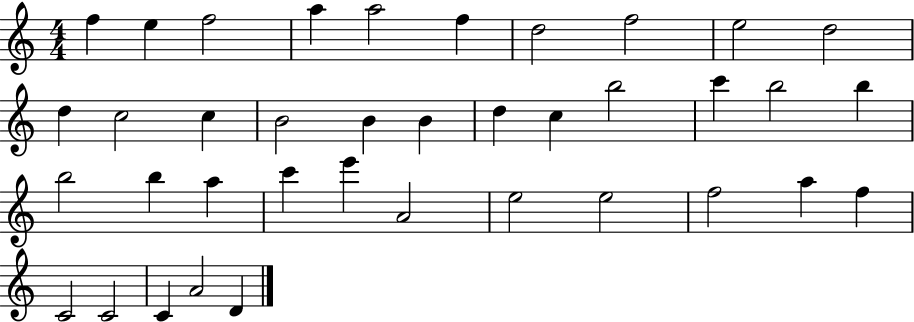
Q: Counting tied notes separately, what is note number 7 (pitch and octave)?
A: D5